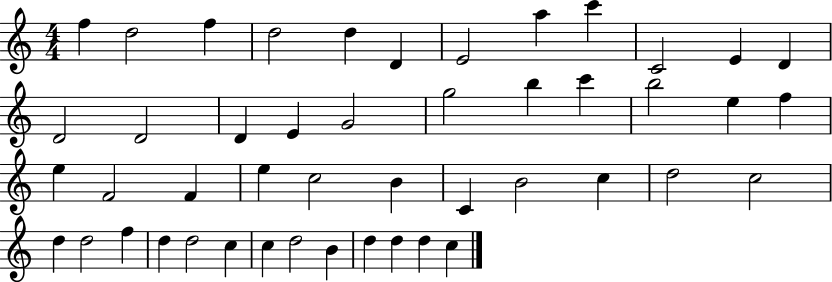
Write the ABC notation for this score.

X:1
T:
M:4/4
L:1/8
K:C
f2 d4 f2 | d4 d2 D2 | E4 a2 c'2 | C4 E2 D2 |
D4 D4 | D2 E2 G4 | g4 b2 c'2 | b4 e2 f2 |
e2 F4 F2 | e2 c4 B2 | C2 B4 c2 | d4 c4 |
d2 d4 f2 | d2 d4 c2 | c2 d4 B2 | d2 d2 d2 c2 |]